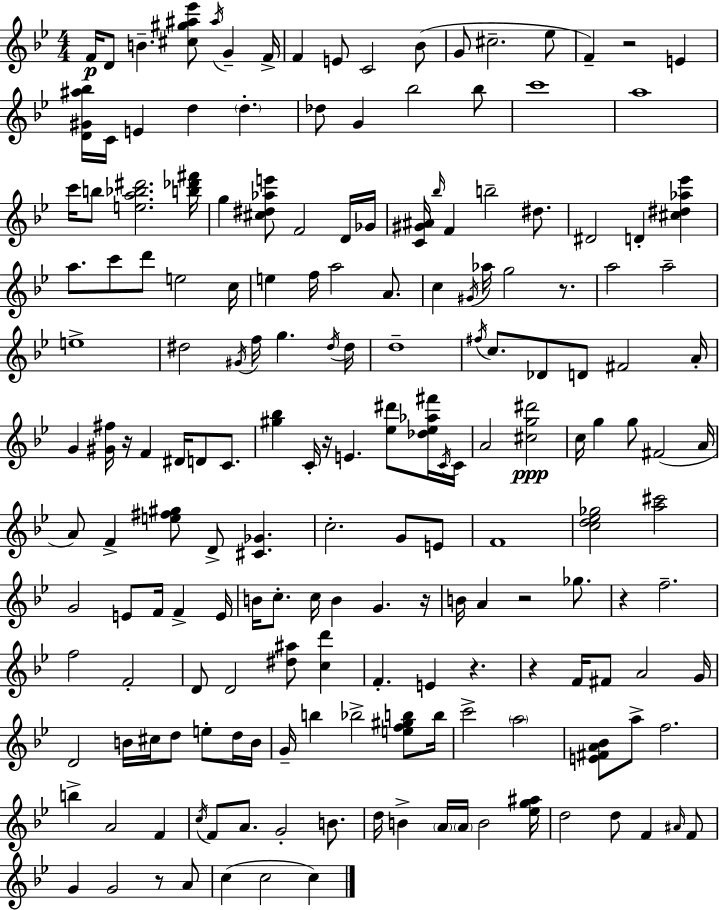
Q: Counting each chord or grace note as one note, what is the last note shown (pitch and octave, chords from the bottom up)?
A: C5